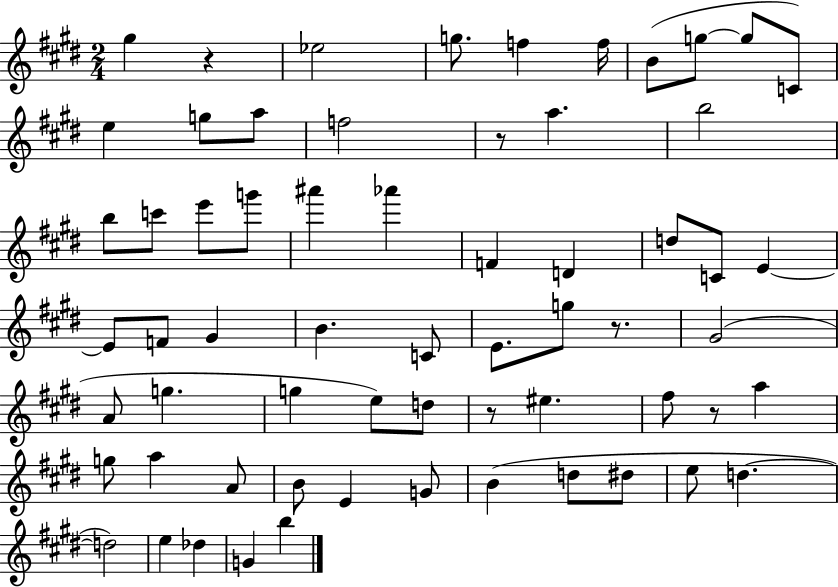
X:1
T:
M:2/4
L:1/8
K:E
g2 z2 | _e4 | =g3/2 =f2 =f/2 | (B =g- =g =C) |
e2 =g a | =f4 | z a3 | b4 |
b =c' e' =g' | ^a'2 _a'2 | =F2 =D2 | =d =C E2- |
E =F G2 | B3 =C | E3/2 =g z3/2 | (G4 |
A =g3 | =g2 e) =d | z ^e3 | f z a2 |
=g a2 A | B E2 =G | (B2 =d ^d | e =d3- |
=d4) | e2 _d2 | =G2 b2 |]